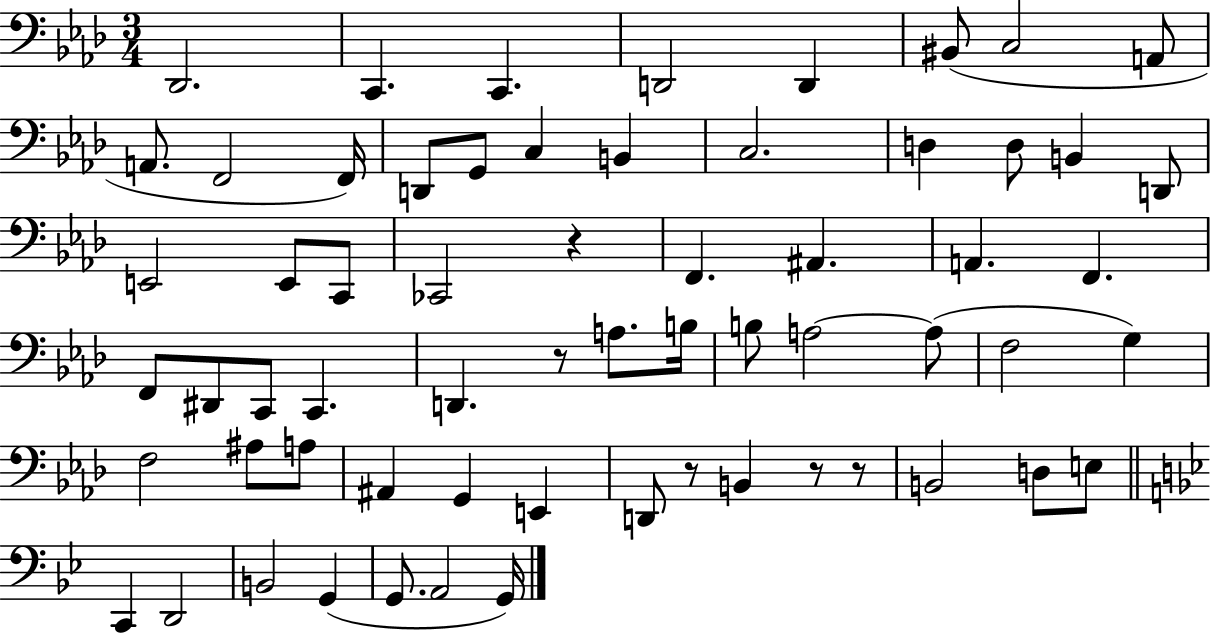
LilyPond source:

{
  \clef bass
  \numericTimeSignature
  \time 3/4
  \key aes \major
  des,2. | c,4. c,4. | d,2 d,4 | bis,8( c2 a,8 | \break a,8. f,2 f,16) | d,8 g,8 c4 b,4 | c2. | d4 d8 b,4 d,8 | \break e,2 e,8 c,8 | ces,2 r4 | f,4. ais,4. | a,4. f,4. | \break f,8 dis,8 c,8 c,4. | d,4. r8 a8. b16 | b8 a2~ a8( | f2 g4) | \break f2 ais8 a8 | ais,4 g,4 e,4 | d,8 r8 b,4 r8 r8 | b,2 d8 e8 | \break \bar "||" \break \key g \minor c,4 d,2 | b,2 g,4( | g,8. a,2 g,16) | \bar "|."
}